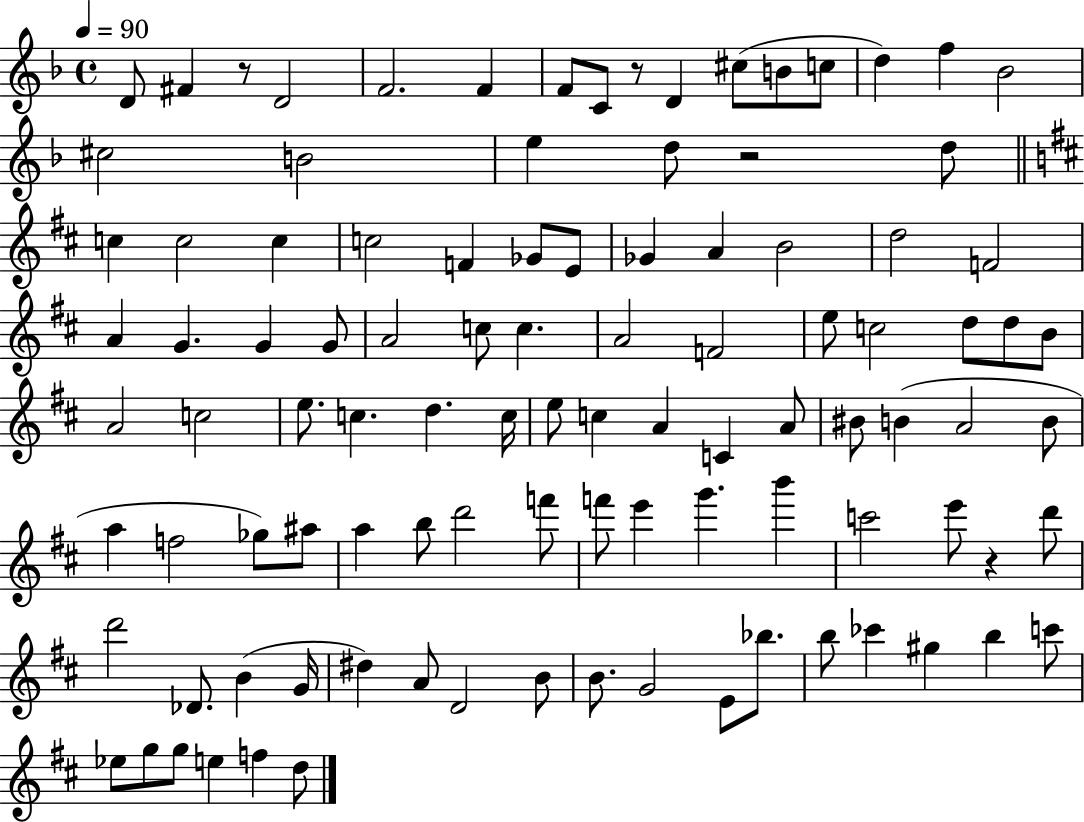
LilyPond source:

{
  \clef treble
  \time 4/4
  \defaultTimeSignature
  \key f \major
  \tempo 4 = 90
  d'8 fis'4 r8 d'2 | f'2. f'4 | f'8 c'8 r8 d'4 cis''8( b'8 c''8 | d''4) f''4 bes'2 | \break cis''2 b'2 | e''4 d''8 r2 d''8 | \bar "||" \break \key b \minor c''4 c''2 c''4 | c''2 f'4 ges'8 e'8 | ges'4 a'4 b'2 | d''2 f'2 | \break a'4 g'4. g'4 g'8 | a'2 c''8 c''4. | a'2 f'2 | e''8 c''2 d''8 d''8 b'8 | \break a'2 c''2 | e''8. c''4. d''4. c''16 | e''8 c''4 a'4 c'4 a'8 | bis'8 b'4( a'2 b'8 | \break a''4 f''2 ges''8) ais''8 | a''4 b''8 d'''2 f'''8 | f'''8 e'''4 g'''4. b'''4 | c'''2 e'''8 r4 d'''8 | \break d'''2 des'8. b'4( g'16 | dis''4) a'8 d'2 b'8 | b'8. g'2 e'8 bes''8. | b''8 ces'''4 gis''4 b''4 c'''8 | \break ees''8 g''8 g''8 e''4 f''4 d''8 | \bar "|."
}